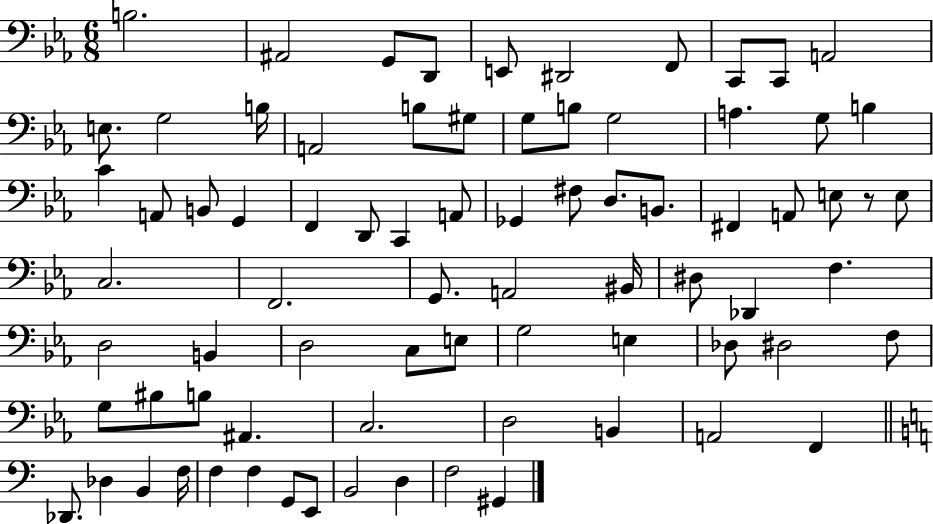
X:1
T:
M:6/8
L:1/8
K:Eb clef=bass
=B,6 | ^A,,4 G,, D,, | =E,, ^D,,4 F,, | C,, C,, =A,,4 |
=E,3/2 G,4 =B,/2 | =A,,4 =B, ^G, | G, =B, G,4 | =A,3 G, =B,2 |
C2 =A,, =B,, G,,2 | F,,2 D,, C,,2 =A,, | _G,,2 ^F, D,3/2 =B,,3/2 | ^F,,2 =A,, =E, z =E, |
C,6 | F,,6 | G,,3/2 =A,,4 ^B,,/2 | ^D, _D,,2 F,3 |
D,4 =B,,2 | D,4 C, =E, | G,4 =E,2 | _D, ^D,4 F, |
G, ^B, =B, ^A,,3 | C,6 | D,4 =B,,2 | =A,,4 F,,2 ||
K:Am clef=bass
_D,,3/2 _D,2 B,,2 F,/2 | F,2 F,2 G,, E,, | B,,4 D,2 | F,4 ^G,,2 |]